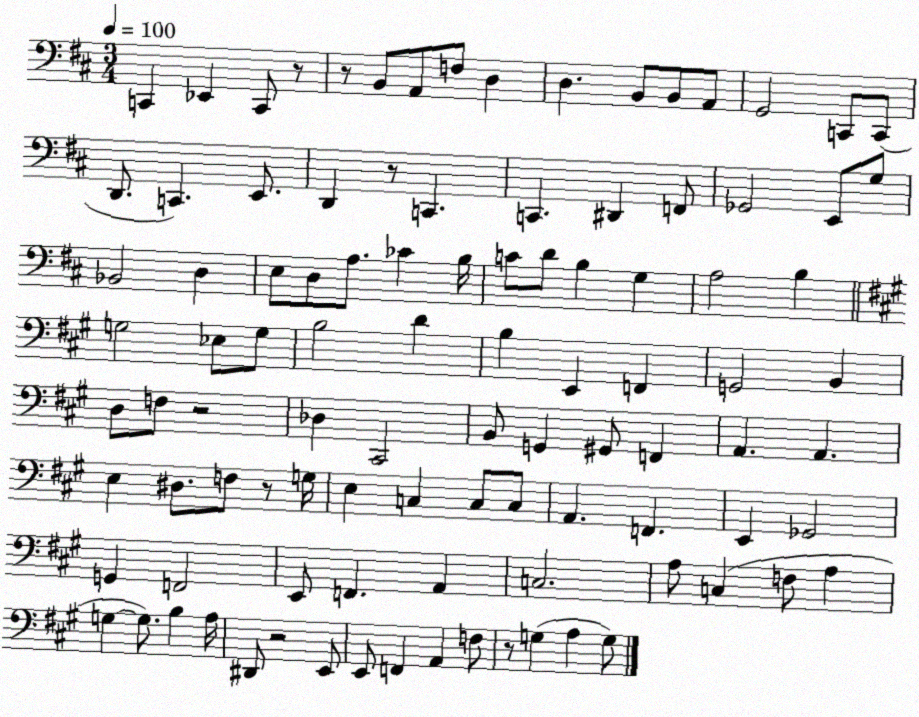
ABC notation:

X:1
T:
M:3/4
L:1/8
Q:1/4=100
K:D clef=bass
=C,,2 _E,,2 =C,, z | z B,, A,, =F, D,2 | D,3 B,, B,, A,, | G,,4 =C,, (=C,, |
D,,3/2 =C,,3) E,,3/2 | D,,2 z =C,,3 | =C,,3 ^D,,2 =F,, | _G,,4 E,, =G, |
_B,,4 D,2 | E, D, A,3/2 _C2 B,/2 | =C D B,2 G,2 | A,4 B,2 ||
K:A clef=bass
=G,4 _E, =G, | B,4 D2 | B,2 E,,2 =F,,2 | =G,,4 B,,2 |
D, =F, z4 | _D,2 C,,4 | B,, =G,,2 ^G,, =F,,2 | A,,3 A,,3 |
E,2 ^D,3/2 =F, z =G,/2 | E,2 =C,2 =C, =C, | A,,3 =F,,3 | E,,2 _G,,4 |
=G,,2 =F,,4 | E,, =F,,3 A,,2 | =C,6 | A, (=C,2 =F, A,2 |
=G,2- =G,3/2) B,2 A,/2 | ^D,, z4 E,, | E,, =F,,2 A,,2 =F, | z (=G,2 A,2 =G,) |]